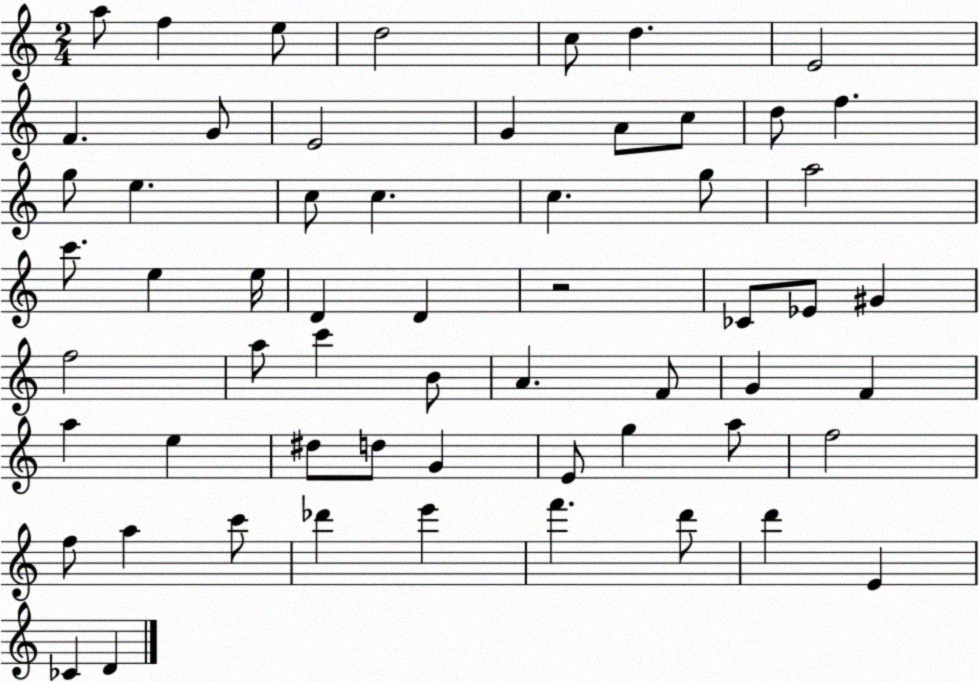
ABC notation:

X:1
T:
M:2/4
L:1/8
K:C
a f2 e | d4 | c d3 | E4 |
F3 G | E4 | G2 A c | d f3 |
g e3 | c c3 | c3 g | a4 |
c'3/2 e2 e/2 | D2 D2 | z4 | _C _E ^G2 |
f4 | a c'2 B | A3 F | G2 F2 |
a2 e2 | ^d =d G2 | E g2 a | f4 |
f a2 c' | _d'2 e'2 | f'3 d' | d'2 E2 |
_C2 D2 |]